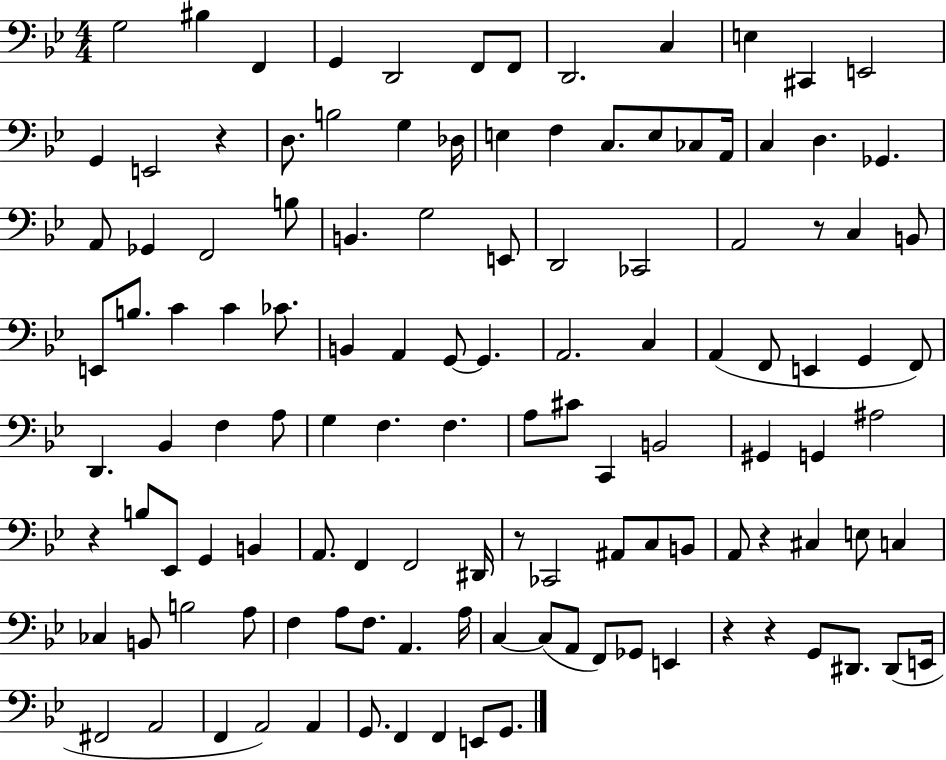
X:1
T:
M:4/4
L:1/8
K:Bb clef=bass
G,4 ^B,2 F,,2 | G,,2 D,,4 F,, F,, | D,,6 C,2 | =E,2 ^C,,2 =E,,4 |
G,,2 =E,,4 z2 | D,3/2 =B,4 G,2 _D,/2 | =E,2 F,2 C,3/2 =E, _C, A,,/2 | C,2 D,3 _G,,3 |
A,, _G,,2 F,,4 =B, | =B,,3 G,4 =E,, | D,,4 _C,,4 | A,,4 z C,2 =B,, |
=E,, =B,3/2 C2 C2 _C3/2 | =B,,2 A,,2 G,,- G,,3 | A,,6 C,2 | (A,,2 F,, =E,,2 G,,2 F,,) |
D,,3 B,,2 F,2 A, | G,2 F,3 F,3 | A, ^C =C,,2 =B,,4 | ^G,,2 =G,,2 ^A,4 |
z2 =B, E,, G,,2 =B,,2 | A,,3/2 F,,2 F,,4 ^D,,/2 | z _C,,4 ^A,, =C, =B,, | A,, z2 ^C,2 =E, =C,2 |
_C,2 =B,, =B,4 A, | F,2 A, F,3/2 A,,3 A,/2 | C,2- (C, A,, F,,) _G,, =E,,2 | z2 z2 G,, ^D,,3/2 (^D,, =E,,/2 |
^F,,4 A,,4 | F,,2 A,,4) A,,2 | G,,3/2 F,,2 F,,2 =E,, G,,3/2 |]